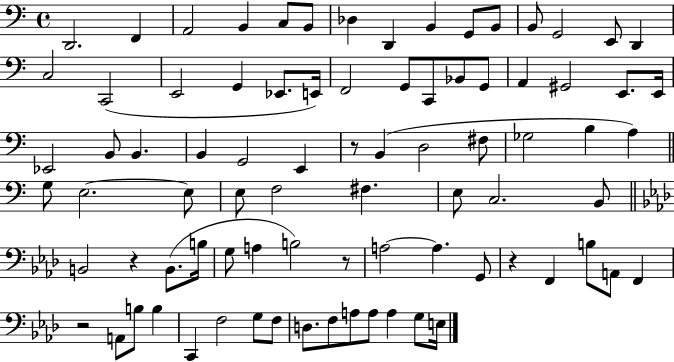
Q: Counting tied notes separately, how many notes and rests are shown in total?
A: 83